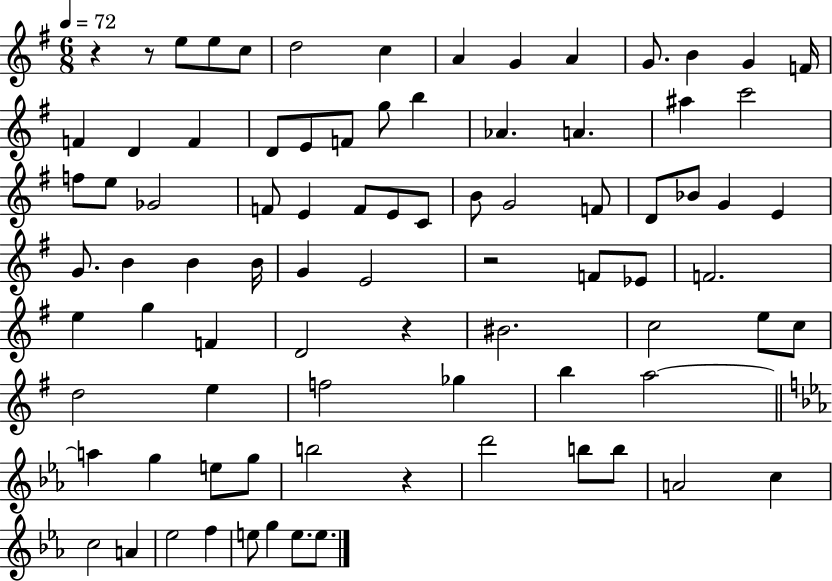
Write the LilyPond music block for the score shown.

{
  \clef treble
  \numericTimeSignature
  \time 6/8
  \key g \major
  \tempo 4 = 72
  r4 r8 e''8 e''8 c''8 | d''2 c''4 | a'4 g'4 a'4 | g'8. b'4 g'4 f'16 | \break f'4 d'4 f'4 | d'8 e'8 f'8 g''8 b''4 | aes'4. a'4. | ais''4 c'''2 | \break f''8 e''8 ges'2 | f'8 e'4 f'8 e'8 c'8 | b'8 g'2 f'8 | d'8 bes'8 g'4 e'4 | \break g'8. b'4 b'4 b'16 | g'4 e'2 | r2 f'8 ees'8 | f'2. | \break e''4 g''4 f'4 | d'2 r4 | bis'2. | c''2 e''8 c''8 | \break d''2 e''4 | f''2 ges''4 | b''4 a''2~ | \bar "||" \break \key c \minor a''4 g''4 e''8 g''8 | b''2 r4 | d'''2 b''8 b''8 | a'2 c''4 | \break c''2 a'4 | ees''2 f''4 | e''8 g''4 e''8. e''8. | \bar "|."
}